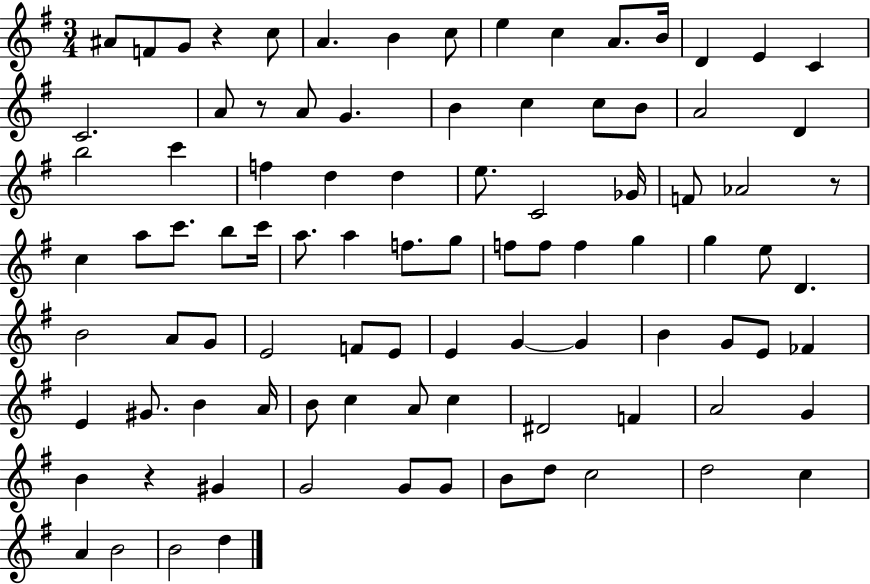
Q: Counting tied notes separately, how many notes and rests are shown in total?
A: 93